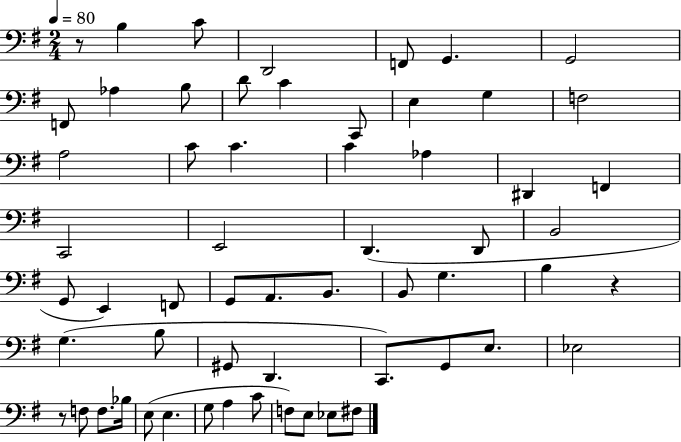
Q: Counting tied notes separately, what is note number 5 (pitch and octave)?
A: G2